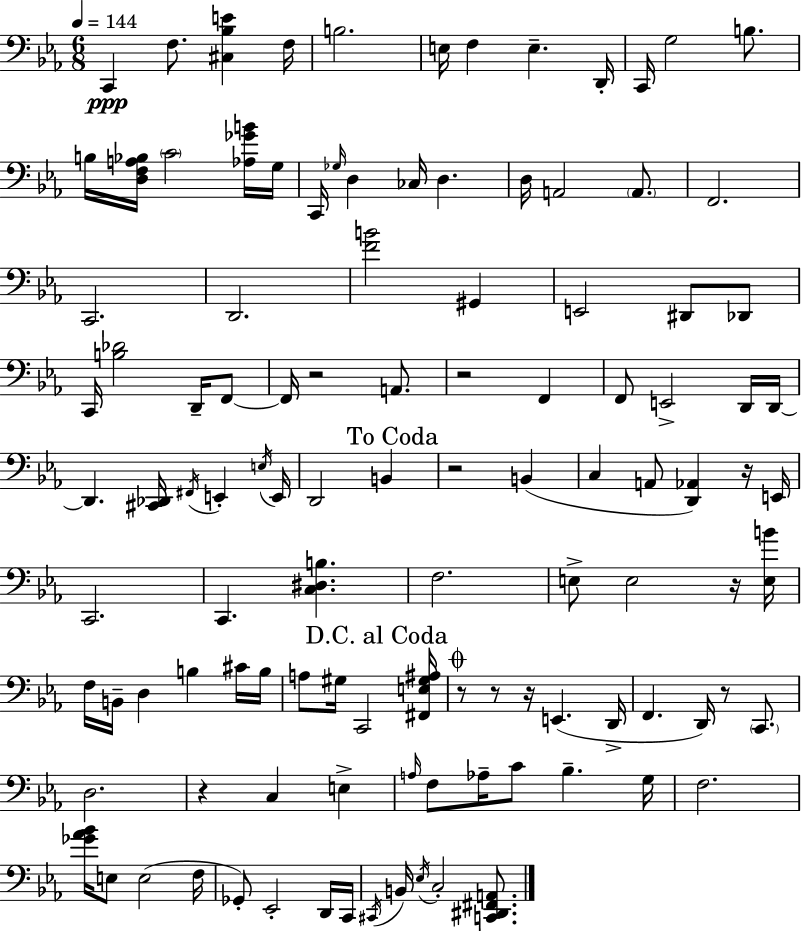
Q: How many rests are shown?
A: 10